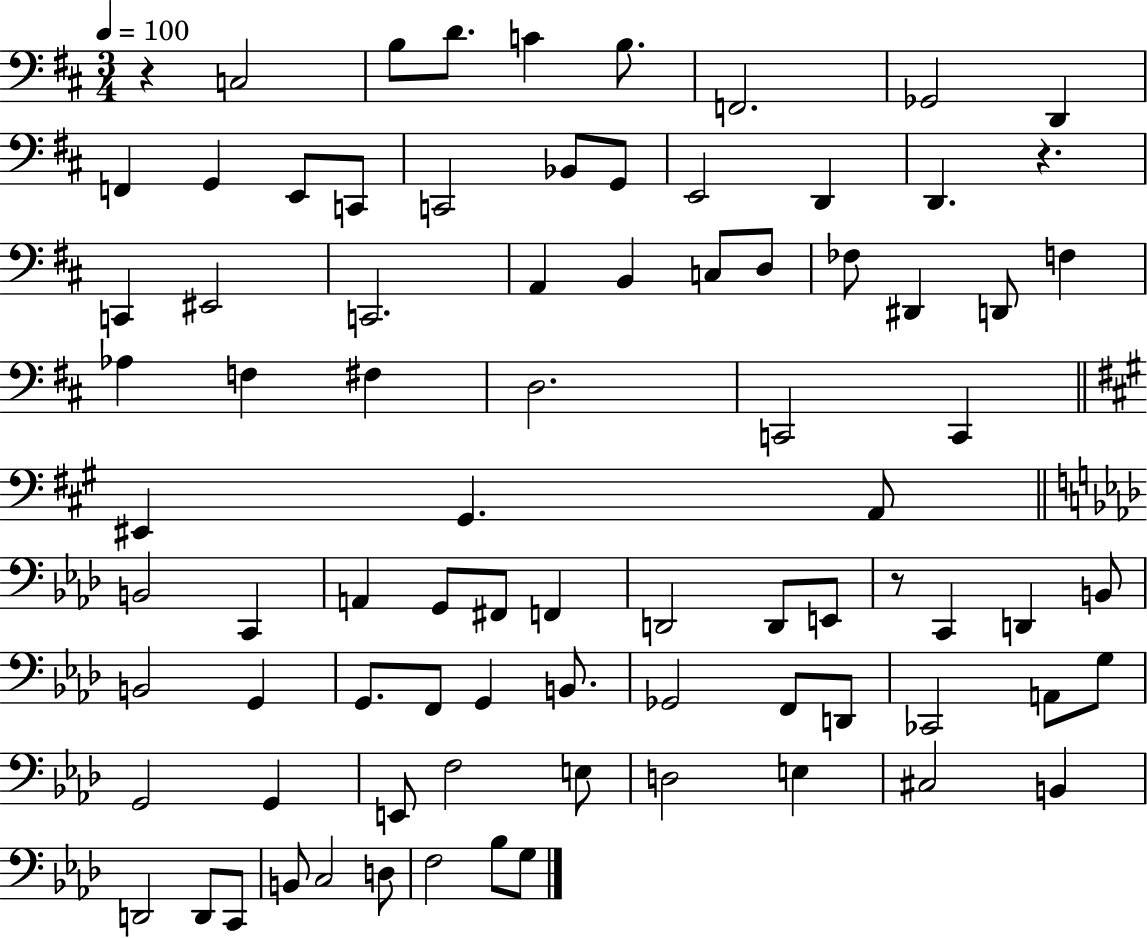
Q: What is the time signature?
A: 3/4